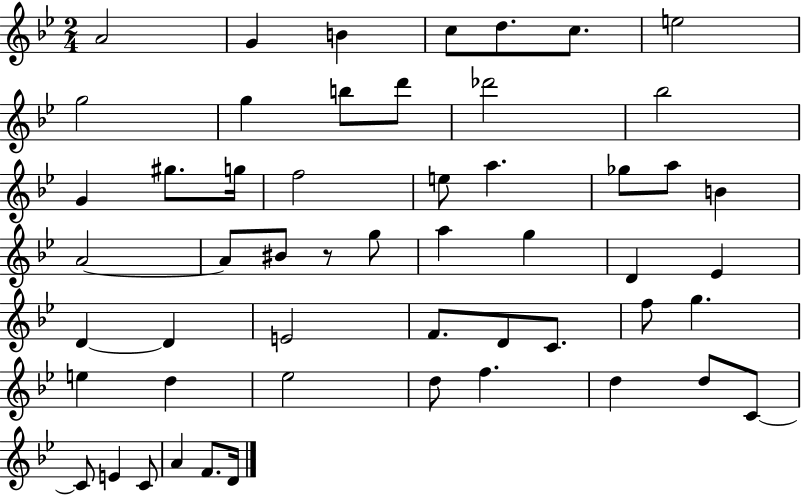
{
  \clef treble
  \numericTimeSignature
  \time 2/4
  \key bes \major
  a'2 | g'4 b'4 | c''8 d''8. c''8. | e''2 | \break g''2 | g''4 b''8 d'''8 | des'''2 | bes''2 | \break g'4 gis''8. g''16 | f''2 | e''8 a''4. | ges''8 a''8 b'4 | \break a'2~ | a'8 bis'8 r8 g''8 | a''4 g''4 | d'4 ees'4 | \break d'4~ d'4 | e'2 | f'8. d'8 c'8. | f''8 g''4. | \break e''4 d''4 | ees''2 | d''8 f''4. | d''4 d''8 c'8~ | \break c'8 e'4 c'8 | a'4 f'8. d'16 | \bar "|."
}